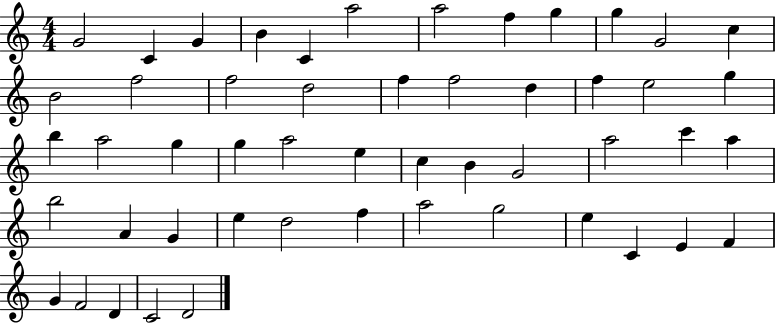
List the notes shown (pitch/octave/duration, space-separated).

G4/h C4/q G4/q B4/q C4/q A5/h A5/h F5/q G5/q G5/q G4/h C5/q B4/h F5/h F5/h D5/h F5/q F5/h D5/q F5/q E5/h G5/q B5/q A5/h G5/q G5/q A5/h E5/q C5/q B4/q G4/h A5/h C6/q A5/q B5/h A4/q G4/q E5/q D5/h F5/q A5/h G5/h E5/q C4/q E4/q F4/q G4/q F4/h D4/q C4/h D4/h